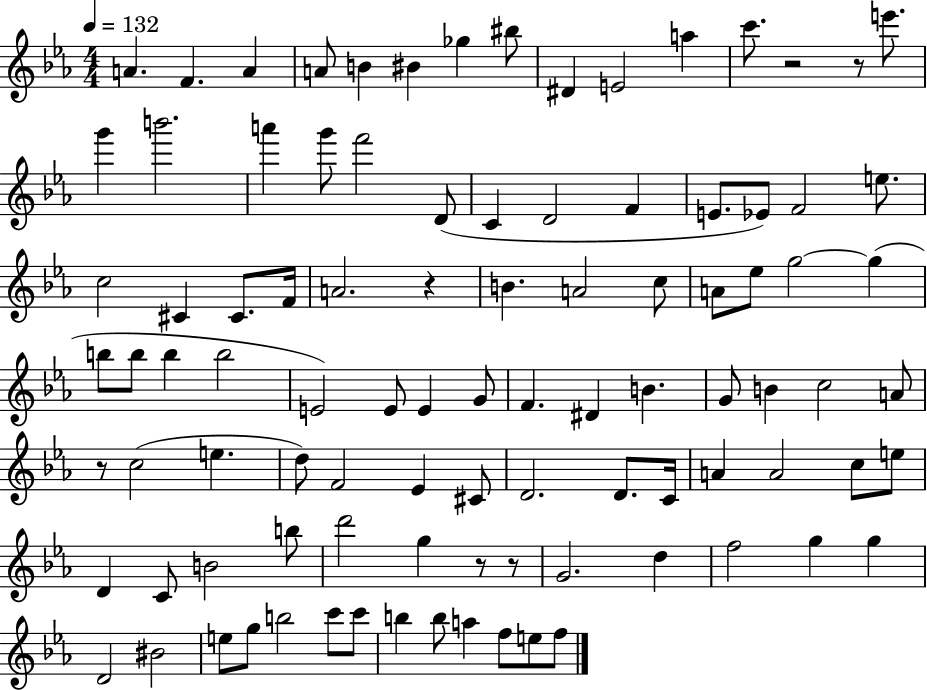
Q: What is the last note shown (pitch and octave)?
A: F5